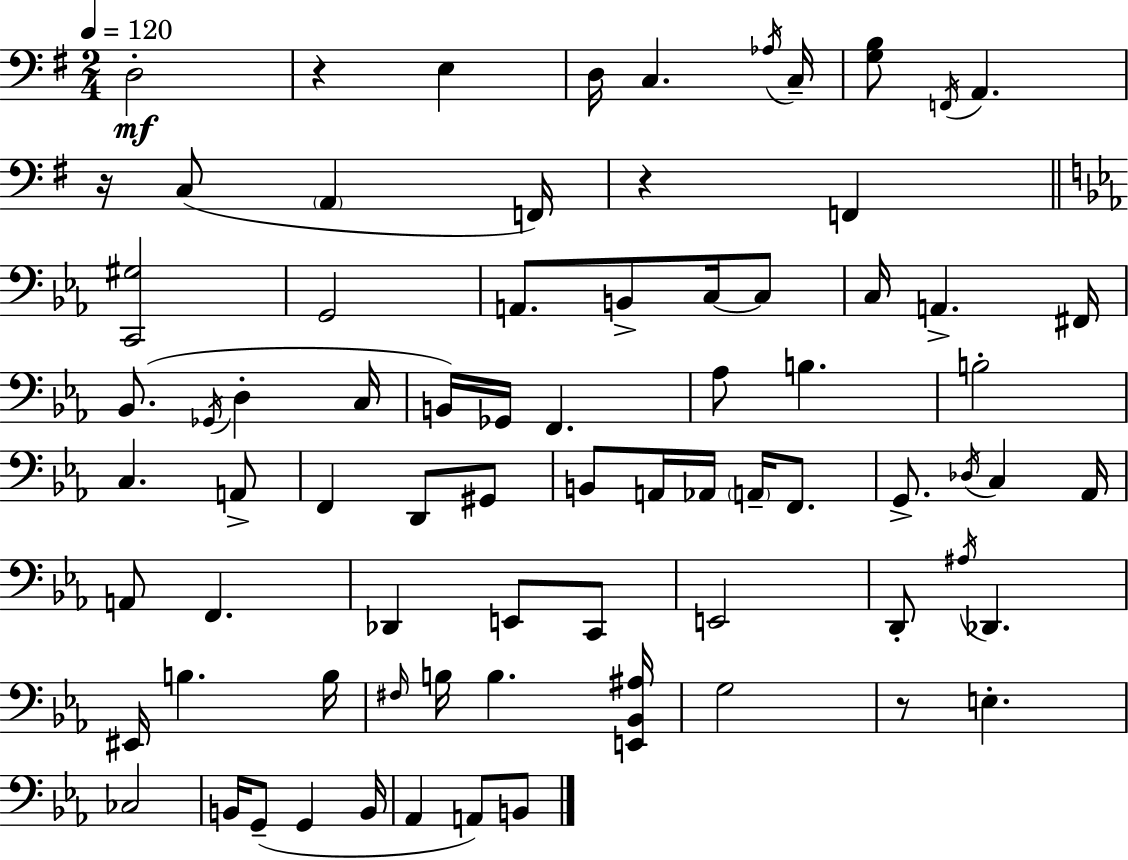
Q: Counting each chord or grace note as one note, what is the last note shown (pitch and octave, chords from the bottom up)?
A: B2